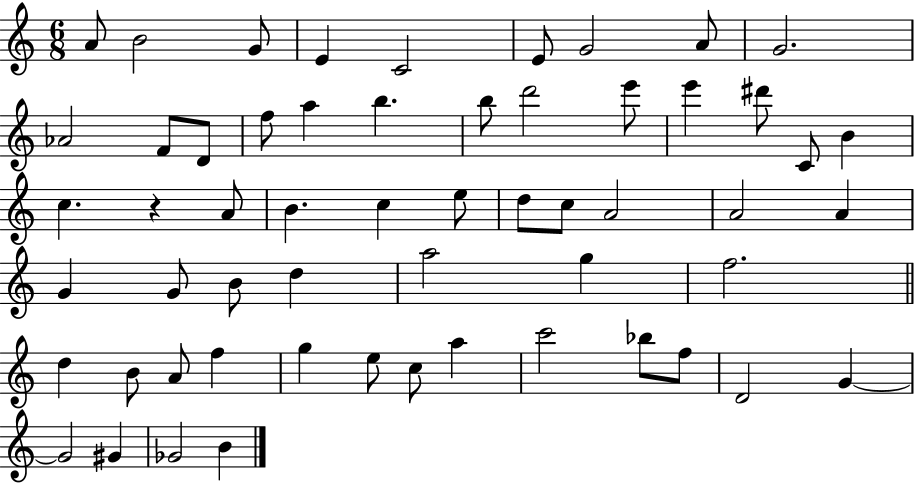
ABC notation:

X:1
T:
M:6/8
L:1/8
K:C
A B4 G | E2 C4 | E G4 A | G6 |
_A4 F D | f a2 b3 | b d'4 e' | e'2 ^d' C B2 |
c3 z2 A | B3 c2 e | d c A4 | A4 A2 |
G2 G B d2 | a4 g2 | f6 ||
K:C
d2 B A f2 | g2 e c a2 | c'4 _b f | D4 G2- |
G4 ^G2 | _G4 B2 |]